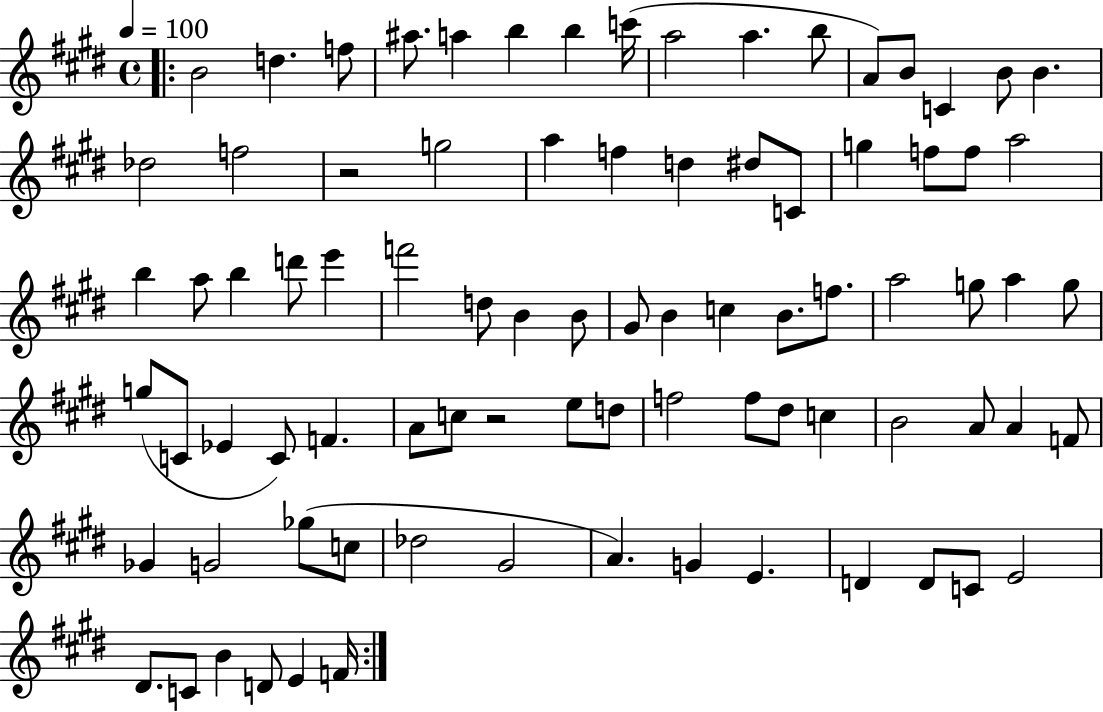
B4/h D5/q. F5/e A#5/e. A5/q B5/q B5/q C6/s A5/h A5/q. B5/e A4/e B4/e C4/q B4/e B4/q. Db5/h F5/h R/h G5/h A5/q F5/q D5/q D#5/e C4/e G5/q F5/e F5/e A5/h B5/q A5/e B5/q D6/e E6/q F6/h D5/e B4/q B4/e G#4/e B4/q C5/q B4/e. F5/e. A5/h G5/e A5/q G5/e G5/e C4/e Eb4/q C4/e F4/q. A4/e C5/e R/h E5/e D5/e F5/h F5/e D#5/e C5/q B4/h A4/e A4/q F4/e Gb4/q G4/h Gb5/e C5/e Db5/h G#4/h A4/q. G4/q E4/q. D4/q D4/e C4/e E4/h D#4/e. C4/e B4/q D4/e E4/q F4/s